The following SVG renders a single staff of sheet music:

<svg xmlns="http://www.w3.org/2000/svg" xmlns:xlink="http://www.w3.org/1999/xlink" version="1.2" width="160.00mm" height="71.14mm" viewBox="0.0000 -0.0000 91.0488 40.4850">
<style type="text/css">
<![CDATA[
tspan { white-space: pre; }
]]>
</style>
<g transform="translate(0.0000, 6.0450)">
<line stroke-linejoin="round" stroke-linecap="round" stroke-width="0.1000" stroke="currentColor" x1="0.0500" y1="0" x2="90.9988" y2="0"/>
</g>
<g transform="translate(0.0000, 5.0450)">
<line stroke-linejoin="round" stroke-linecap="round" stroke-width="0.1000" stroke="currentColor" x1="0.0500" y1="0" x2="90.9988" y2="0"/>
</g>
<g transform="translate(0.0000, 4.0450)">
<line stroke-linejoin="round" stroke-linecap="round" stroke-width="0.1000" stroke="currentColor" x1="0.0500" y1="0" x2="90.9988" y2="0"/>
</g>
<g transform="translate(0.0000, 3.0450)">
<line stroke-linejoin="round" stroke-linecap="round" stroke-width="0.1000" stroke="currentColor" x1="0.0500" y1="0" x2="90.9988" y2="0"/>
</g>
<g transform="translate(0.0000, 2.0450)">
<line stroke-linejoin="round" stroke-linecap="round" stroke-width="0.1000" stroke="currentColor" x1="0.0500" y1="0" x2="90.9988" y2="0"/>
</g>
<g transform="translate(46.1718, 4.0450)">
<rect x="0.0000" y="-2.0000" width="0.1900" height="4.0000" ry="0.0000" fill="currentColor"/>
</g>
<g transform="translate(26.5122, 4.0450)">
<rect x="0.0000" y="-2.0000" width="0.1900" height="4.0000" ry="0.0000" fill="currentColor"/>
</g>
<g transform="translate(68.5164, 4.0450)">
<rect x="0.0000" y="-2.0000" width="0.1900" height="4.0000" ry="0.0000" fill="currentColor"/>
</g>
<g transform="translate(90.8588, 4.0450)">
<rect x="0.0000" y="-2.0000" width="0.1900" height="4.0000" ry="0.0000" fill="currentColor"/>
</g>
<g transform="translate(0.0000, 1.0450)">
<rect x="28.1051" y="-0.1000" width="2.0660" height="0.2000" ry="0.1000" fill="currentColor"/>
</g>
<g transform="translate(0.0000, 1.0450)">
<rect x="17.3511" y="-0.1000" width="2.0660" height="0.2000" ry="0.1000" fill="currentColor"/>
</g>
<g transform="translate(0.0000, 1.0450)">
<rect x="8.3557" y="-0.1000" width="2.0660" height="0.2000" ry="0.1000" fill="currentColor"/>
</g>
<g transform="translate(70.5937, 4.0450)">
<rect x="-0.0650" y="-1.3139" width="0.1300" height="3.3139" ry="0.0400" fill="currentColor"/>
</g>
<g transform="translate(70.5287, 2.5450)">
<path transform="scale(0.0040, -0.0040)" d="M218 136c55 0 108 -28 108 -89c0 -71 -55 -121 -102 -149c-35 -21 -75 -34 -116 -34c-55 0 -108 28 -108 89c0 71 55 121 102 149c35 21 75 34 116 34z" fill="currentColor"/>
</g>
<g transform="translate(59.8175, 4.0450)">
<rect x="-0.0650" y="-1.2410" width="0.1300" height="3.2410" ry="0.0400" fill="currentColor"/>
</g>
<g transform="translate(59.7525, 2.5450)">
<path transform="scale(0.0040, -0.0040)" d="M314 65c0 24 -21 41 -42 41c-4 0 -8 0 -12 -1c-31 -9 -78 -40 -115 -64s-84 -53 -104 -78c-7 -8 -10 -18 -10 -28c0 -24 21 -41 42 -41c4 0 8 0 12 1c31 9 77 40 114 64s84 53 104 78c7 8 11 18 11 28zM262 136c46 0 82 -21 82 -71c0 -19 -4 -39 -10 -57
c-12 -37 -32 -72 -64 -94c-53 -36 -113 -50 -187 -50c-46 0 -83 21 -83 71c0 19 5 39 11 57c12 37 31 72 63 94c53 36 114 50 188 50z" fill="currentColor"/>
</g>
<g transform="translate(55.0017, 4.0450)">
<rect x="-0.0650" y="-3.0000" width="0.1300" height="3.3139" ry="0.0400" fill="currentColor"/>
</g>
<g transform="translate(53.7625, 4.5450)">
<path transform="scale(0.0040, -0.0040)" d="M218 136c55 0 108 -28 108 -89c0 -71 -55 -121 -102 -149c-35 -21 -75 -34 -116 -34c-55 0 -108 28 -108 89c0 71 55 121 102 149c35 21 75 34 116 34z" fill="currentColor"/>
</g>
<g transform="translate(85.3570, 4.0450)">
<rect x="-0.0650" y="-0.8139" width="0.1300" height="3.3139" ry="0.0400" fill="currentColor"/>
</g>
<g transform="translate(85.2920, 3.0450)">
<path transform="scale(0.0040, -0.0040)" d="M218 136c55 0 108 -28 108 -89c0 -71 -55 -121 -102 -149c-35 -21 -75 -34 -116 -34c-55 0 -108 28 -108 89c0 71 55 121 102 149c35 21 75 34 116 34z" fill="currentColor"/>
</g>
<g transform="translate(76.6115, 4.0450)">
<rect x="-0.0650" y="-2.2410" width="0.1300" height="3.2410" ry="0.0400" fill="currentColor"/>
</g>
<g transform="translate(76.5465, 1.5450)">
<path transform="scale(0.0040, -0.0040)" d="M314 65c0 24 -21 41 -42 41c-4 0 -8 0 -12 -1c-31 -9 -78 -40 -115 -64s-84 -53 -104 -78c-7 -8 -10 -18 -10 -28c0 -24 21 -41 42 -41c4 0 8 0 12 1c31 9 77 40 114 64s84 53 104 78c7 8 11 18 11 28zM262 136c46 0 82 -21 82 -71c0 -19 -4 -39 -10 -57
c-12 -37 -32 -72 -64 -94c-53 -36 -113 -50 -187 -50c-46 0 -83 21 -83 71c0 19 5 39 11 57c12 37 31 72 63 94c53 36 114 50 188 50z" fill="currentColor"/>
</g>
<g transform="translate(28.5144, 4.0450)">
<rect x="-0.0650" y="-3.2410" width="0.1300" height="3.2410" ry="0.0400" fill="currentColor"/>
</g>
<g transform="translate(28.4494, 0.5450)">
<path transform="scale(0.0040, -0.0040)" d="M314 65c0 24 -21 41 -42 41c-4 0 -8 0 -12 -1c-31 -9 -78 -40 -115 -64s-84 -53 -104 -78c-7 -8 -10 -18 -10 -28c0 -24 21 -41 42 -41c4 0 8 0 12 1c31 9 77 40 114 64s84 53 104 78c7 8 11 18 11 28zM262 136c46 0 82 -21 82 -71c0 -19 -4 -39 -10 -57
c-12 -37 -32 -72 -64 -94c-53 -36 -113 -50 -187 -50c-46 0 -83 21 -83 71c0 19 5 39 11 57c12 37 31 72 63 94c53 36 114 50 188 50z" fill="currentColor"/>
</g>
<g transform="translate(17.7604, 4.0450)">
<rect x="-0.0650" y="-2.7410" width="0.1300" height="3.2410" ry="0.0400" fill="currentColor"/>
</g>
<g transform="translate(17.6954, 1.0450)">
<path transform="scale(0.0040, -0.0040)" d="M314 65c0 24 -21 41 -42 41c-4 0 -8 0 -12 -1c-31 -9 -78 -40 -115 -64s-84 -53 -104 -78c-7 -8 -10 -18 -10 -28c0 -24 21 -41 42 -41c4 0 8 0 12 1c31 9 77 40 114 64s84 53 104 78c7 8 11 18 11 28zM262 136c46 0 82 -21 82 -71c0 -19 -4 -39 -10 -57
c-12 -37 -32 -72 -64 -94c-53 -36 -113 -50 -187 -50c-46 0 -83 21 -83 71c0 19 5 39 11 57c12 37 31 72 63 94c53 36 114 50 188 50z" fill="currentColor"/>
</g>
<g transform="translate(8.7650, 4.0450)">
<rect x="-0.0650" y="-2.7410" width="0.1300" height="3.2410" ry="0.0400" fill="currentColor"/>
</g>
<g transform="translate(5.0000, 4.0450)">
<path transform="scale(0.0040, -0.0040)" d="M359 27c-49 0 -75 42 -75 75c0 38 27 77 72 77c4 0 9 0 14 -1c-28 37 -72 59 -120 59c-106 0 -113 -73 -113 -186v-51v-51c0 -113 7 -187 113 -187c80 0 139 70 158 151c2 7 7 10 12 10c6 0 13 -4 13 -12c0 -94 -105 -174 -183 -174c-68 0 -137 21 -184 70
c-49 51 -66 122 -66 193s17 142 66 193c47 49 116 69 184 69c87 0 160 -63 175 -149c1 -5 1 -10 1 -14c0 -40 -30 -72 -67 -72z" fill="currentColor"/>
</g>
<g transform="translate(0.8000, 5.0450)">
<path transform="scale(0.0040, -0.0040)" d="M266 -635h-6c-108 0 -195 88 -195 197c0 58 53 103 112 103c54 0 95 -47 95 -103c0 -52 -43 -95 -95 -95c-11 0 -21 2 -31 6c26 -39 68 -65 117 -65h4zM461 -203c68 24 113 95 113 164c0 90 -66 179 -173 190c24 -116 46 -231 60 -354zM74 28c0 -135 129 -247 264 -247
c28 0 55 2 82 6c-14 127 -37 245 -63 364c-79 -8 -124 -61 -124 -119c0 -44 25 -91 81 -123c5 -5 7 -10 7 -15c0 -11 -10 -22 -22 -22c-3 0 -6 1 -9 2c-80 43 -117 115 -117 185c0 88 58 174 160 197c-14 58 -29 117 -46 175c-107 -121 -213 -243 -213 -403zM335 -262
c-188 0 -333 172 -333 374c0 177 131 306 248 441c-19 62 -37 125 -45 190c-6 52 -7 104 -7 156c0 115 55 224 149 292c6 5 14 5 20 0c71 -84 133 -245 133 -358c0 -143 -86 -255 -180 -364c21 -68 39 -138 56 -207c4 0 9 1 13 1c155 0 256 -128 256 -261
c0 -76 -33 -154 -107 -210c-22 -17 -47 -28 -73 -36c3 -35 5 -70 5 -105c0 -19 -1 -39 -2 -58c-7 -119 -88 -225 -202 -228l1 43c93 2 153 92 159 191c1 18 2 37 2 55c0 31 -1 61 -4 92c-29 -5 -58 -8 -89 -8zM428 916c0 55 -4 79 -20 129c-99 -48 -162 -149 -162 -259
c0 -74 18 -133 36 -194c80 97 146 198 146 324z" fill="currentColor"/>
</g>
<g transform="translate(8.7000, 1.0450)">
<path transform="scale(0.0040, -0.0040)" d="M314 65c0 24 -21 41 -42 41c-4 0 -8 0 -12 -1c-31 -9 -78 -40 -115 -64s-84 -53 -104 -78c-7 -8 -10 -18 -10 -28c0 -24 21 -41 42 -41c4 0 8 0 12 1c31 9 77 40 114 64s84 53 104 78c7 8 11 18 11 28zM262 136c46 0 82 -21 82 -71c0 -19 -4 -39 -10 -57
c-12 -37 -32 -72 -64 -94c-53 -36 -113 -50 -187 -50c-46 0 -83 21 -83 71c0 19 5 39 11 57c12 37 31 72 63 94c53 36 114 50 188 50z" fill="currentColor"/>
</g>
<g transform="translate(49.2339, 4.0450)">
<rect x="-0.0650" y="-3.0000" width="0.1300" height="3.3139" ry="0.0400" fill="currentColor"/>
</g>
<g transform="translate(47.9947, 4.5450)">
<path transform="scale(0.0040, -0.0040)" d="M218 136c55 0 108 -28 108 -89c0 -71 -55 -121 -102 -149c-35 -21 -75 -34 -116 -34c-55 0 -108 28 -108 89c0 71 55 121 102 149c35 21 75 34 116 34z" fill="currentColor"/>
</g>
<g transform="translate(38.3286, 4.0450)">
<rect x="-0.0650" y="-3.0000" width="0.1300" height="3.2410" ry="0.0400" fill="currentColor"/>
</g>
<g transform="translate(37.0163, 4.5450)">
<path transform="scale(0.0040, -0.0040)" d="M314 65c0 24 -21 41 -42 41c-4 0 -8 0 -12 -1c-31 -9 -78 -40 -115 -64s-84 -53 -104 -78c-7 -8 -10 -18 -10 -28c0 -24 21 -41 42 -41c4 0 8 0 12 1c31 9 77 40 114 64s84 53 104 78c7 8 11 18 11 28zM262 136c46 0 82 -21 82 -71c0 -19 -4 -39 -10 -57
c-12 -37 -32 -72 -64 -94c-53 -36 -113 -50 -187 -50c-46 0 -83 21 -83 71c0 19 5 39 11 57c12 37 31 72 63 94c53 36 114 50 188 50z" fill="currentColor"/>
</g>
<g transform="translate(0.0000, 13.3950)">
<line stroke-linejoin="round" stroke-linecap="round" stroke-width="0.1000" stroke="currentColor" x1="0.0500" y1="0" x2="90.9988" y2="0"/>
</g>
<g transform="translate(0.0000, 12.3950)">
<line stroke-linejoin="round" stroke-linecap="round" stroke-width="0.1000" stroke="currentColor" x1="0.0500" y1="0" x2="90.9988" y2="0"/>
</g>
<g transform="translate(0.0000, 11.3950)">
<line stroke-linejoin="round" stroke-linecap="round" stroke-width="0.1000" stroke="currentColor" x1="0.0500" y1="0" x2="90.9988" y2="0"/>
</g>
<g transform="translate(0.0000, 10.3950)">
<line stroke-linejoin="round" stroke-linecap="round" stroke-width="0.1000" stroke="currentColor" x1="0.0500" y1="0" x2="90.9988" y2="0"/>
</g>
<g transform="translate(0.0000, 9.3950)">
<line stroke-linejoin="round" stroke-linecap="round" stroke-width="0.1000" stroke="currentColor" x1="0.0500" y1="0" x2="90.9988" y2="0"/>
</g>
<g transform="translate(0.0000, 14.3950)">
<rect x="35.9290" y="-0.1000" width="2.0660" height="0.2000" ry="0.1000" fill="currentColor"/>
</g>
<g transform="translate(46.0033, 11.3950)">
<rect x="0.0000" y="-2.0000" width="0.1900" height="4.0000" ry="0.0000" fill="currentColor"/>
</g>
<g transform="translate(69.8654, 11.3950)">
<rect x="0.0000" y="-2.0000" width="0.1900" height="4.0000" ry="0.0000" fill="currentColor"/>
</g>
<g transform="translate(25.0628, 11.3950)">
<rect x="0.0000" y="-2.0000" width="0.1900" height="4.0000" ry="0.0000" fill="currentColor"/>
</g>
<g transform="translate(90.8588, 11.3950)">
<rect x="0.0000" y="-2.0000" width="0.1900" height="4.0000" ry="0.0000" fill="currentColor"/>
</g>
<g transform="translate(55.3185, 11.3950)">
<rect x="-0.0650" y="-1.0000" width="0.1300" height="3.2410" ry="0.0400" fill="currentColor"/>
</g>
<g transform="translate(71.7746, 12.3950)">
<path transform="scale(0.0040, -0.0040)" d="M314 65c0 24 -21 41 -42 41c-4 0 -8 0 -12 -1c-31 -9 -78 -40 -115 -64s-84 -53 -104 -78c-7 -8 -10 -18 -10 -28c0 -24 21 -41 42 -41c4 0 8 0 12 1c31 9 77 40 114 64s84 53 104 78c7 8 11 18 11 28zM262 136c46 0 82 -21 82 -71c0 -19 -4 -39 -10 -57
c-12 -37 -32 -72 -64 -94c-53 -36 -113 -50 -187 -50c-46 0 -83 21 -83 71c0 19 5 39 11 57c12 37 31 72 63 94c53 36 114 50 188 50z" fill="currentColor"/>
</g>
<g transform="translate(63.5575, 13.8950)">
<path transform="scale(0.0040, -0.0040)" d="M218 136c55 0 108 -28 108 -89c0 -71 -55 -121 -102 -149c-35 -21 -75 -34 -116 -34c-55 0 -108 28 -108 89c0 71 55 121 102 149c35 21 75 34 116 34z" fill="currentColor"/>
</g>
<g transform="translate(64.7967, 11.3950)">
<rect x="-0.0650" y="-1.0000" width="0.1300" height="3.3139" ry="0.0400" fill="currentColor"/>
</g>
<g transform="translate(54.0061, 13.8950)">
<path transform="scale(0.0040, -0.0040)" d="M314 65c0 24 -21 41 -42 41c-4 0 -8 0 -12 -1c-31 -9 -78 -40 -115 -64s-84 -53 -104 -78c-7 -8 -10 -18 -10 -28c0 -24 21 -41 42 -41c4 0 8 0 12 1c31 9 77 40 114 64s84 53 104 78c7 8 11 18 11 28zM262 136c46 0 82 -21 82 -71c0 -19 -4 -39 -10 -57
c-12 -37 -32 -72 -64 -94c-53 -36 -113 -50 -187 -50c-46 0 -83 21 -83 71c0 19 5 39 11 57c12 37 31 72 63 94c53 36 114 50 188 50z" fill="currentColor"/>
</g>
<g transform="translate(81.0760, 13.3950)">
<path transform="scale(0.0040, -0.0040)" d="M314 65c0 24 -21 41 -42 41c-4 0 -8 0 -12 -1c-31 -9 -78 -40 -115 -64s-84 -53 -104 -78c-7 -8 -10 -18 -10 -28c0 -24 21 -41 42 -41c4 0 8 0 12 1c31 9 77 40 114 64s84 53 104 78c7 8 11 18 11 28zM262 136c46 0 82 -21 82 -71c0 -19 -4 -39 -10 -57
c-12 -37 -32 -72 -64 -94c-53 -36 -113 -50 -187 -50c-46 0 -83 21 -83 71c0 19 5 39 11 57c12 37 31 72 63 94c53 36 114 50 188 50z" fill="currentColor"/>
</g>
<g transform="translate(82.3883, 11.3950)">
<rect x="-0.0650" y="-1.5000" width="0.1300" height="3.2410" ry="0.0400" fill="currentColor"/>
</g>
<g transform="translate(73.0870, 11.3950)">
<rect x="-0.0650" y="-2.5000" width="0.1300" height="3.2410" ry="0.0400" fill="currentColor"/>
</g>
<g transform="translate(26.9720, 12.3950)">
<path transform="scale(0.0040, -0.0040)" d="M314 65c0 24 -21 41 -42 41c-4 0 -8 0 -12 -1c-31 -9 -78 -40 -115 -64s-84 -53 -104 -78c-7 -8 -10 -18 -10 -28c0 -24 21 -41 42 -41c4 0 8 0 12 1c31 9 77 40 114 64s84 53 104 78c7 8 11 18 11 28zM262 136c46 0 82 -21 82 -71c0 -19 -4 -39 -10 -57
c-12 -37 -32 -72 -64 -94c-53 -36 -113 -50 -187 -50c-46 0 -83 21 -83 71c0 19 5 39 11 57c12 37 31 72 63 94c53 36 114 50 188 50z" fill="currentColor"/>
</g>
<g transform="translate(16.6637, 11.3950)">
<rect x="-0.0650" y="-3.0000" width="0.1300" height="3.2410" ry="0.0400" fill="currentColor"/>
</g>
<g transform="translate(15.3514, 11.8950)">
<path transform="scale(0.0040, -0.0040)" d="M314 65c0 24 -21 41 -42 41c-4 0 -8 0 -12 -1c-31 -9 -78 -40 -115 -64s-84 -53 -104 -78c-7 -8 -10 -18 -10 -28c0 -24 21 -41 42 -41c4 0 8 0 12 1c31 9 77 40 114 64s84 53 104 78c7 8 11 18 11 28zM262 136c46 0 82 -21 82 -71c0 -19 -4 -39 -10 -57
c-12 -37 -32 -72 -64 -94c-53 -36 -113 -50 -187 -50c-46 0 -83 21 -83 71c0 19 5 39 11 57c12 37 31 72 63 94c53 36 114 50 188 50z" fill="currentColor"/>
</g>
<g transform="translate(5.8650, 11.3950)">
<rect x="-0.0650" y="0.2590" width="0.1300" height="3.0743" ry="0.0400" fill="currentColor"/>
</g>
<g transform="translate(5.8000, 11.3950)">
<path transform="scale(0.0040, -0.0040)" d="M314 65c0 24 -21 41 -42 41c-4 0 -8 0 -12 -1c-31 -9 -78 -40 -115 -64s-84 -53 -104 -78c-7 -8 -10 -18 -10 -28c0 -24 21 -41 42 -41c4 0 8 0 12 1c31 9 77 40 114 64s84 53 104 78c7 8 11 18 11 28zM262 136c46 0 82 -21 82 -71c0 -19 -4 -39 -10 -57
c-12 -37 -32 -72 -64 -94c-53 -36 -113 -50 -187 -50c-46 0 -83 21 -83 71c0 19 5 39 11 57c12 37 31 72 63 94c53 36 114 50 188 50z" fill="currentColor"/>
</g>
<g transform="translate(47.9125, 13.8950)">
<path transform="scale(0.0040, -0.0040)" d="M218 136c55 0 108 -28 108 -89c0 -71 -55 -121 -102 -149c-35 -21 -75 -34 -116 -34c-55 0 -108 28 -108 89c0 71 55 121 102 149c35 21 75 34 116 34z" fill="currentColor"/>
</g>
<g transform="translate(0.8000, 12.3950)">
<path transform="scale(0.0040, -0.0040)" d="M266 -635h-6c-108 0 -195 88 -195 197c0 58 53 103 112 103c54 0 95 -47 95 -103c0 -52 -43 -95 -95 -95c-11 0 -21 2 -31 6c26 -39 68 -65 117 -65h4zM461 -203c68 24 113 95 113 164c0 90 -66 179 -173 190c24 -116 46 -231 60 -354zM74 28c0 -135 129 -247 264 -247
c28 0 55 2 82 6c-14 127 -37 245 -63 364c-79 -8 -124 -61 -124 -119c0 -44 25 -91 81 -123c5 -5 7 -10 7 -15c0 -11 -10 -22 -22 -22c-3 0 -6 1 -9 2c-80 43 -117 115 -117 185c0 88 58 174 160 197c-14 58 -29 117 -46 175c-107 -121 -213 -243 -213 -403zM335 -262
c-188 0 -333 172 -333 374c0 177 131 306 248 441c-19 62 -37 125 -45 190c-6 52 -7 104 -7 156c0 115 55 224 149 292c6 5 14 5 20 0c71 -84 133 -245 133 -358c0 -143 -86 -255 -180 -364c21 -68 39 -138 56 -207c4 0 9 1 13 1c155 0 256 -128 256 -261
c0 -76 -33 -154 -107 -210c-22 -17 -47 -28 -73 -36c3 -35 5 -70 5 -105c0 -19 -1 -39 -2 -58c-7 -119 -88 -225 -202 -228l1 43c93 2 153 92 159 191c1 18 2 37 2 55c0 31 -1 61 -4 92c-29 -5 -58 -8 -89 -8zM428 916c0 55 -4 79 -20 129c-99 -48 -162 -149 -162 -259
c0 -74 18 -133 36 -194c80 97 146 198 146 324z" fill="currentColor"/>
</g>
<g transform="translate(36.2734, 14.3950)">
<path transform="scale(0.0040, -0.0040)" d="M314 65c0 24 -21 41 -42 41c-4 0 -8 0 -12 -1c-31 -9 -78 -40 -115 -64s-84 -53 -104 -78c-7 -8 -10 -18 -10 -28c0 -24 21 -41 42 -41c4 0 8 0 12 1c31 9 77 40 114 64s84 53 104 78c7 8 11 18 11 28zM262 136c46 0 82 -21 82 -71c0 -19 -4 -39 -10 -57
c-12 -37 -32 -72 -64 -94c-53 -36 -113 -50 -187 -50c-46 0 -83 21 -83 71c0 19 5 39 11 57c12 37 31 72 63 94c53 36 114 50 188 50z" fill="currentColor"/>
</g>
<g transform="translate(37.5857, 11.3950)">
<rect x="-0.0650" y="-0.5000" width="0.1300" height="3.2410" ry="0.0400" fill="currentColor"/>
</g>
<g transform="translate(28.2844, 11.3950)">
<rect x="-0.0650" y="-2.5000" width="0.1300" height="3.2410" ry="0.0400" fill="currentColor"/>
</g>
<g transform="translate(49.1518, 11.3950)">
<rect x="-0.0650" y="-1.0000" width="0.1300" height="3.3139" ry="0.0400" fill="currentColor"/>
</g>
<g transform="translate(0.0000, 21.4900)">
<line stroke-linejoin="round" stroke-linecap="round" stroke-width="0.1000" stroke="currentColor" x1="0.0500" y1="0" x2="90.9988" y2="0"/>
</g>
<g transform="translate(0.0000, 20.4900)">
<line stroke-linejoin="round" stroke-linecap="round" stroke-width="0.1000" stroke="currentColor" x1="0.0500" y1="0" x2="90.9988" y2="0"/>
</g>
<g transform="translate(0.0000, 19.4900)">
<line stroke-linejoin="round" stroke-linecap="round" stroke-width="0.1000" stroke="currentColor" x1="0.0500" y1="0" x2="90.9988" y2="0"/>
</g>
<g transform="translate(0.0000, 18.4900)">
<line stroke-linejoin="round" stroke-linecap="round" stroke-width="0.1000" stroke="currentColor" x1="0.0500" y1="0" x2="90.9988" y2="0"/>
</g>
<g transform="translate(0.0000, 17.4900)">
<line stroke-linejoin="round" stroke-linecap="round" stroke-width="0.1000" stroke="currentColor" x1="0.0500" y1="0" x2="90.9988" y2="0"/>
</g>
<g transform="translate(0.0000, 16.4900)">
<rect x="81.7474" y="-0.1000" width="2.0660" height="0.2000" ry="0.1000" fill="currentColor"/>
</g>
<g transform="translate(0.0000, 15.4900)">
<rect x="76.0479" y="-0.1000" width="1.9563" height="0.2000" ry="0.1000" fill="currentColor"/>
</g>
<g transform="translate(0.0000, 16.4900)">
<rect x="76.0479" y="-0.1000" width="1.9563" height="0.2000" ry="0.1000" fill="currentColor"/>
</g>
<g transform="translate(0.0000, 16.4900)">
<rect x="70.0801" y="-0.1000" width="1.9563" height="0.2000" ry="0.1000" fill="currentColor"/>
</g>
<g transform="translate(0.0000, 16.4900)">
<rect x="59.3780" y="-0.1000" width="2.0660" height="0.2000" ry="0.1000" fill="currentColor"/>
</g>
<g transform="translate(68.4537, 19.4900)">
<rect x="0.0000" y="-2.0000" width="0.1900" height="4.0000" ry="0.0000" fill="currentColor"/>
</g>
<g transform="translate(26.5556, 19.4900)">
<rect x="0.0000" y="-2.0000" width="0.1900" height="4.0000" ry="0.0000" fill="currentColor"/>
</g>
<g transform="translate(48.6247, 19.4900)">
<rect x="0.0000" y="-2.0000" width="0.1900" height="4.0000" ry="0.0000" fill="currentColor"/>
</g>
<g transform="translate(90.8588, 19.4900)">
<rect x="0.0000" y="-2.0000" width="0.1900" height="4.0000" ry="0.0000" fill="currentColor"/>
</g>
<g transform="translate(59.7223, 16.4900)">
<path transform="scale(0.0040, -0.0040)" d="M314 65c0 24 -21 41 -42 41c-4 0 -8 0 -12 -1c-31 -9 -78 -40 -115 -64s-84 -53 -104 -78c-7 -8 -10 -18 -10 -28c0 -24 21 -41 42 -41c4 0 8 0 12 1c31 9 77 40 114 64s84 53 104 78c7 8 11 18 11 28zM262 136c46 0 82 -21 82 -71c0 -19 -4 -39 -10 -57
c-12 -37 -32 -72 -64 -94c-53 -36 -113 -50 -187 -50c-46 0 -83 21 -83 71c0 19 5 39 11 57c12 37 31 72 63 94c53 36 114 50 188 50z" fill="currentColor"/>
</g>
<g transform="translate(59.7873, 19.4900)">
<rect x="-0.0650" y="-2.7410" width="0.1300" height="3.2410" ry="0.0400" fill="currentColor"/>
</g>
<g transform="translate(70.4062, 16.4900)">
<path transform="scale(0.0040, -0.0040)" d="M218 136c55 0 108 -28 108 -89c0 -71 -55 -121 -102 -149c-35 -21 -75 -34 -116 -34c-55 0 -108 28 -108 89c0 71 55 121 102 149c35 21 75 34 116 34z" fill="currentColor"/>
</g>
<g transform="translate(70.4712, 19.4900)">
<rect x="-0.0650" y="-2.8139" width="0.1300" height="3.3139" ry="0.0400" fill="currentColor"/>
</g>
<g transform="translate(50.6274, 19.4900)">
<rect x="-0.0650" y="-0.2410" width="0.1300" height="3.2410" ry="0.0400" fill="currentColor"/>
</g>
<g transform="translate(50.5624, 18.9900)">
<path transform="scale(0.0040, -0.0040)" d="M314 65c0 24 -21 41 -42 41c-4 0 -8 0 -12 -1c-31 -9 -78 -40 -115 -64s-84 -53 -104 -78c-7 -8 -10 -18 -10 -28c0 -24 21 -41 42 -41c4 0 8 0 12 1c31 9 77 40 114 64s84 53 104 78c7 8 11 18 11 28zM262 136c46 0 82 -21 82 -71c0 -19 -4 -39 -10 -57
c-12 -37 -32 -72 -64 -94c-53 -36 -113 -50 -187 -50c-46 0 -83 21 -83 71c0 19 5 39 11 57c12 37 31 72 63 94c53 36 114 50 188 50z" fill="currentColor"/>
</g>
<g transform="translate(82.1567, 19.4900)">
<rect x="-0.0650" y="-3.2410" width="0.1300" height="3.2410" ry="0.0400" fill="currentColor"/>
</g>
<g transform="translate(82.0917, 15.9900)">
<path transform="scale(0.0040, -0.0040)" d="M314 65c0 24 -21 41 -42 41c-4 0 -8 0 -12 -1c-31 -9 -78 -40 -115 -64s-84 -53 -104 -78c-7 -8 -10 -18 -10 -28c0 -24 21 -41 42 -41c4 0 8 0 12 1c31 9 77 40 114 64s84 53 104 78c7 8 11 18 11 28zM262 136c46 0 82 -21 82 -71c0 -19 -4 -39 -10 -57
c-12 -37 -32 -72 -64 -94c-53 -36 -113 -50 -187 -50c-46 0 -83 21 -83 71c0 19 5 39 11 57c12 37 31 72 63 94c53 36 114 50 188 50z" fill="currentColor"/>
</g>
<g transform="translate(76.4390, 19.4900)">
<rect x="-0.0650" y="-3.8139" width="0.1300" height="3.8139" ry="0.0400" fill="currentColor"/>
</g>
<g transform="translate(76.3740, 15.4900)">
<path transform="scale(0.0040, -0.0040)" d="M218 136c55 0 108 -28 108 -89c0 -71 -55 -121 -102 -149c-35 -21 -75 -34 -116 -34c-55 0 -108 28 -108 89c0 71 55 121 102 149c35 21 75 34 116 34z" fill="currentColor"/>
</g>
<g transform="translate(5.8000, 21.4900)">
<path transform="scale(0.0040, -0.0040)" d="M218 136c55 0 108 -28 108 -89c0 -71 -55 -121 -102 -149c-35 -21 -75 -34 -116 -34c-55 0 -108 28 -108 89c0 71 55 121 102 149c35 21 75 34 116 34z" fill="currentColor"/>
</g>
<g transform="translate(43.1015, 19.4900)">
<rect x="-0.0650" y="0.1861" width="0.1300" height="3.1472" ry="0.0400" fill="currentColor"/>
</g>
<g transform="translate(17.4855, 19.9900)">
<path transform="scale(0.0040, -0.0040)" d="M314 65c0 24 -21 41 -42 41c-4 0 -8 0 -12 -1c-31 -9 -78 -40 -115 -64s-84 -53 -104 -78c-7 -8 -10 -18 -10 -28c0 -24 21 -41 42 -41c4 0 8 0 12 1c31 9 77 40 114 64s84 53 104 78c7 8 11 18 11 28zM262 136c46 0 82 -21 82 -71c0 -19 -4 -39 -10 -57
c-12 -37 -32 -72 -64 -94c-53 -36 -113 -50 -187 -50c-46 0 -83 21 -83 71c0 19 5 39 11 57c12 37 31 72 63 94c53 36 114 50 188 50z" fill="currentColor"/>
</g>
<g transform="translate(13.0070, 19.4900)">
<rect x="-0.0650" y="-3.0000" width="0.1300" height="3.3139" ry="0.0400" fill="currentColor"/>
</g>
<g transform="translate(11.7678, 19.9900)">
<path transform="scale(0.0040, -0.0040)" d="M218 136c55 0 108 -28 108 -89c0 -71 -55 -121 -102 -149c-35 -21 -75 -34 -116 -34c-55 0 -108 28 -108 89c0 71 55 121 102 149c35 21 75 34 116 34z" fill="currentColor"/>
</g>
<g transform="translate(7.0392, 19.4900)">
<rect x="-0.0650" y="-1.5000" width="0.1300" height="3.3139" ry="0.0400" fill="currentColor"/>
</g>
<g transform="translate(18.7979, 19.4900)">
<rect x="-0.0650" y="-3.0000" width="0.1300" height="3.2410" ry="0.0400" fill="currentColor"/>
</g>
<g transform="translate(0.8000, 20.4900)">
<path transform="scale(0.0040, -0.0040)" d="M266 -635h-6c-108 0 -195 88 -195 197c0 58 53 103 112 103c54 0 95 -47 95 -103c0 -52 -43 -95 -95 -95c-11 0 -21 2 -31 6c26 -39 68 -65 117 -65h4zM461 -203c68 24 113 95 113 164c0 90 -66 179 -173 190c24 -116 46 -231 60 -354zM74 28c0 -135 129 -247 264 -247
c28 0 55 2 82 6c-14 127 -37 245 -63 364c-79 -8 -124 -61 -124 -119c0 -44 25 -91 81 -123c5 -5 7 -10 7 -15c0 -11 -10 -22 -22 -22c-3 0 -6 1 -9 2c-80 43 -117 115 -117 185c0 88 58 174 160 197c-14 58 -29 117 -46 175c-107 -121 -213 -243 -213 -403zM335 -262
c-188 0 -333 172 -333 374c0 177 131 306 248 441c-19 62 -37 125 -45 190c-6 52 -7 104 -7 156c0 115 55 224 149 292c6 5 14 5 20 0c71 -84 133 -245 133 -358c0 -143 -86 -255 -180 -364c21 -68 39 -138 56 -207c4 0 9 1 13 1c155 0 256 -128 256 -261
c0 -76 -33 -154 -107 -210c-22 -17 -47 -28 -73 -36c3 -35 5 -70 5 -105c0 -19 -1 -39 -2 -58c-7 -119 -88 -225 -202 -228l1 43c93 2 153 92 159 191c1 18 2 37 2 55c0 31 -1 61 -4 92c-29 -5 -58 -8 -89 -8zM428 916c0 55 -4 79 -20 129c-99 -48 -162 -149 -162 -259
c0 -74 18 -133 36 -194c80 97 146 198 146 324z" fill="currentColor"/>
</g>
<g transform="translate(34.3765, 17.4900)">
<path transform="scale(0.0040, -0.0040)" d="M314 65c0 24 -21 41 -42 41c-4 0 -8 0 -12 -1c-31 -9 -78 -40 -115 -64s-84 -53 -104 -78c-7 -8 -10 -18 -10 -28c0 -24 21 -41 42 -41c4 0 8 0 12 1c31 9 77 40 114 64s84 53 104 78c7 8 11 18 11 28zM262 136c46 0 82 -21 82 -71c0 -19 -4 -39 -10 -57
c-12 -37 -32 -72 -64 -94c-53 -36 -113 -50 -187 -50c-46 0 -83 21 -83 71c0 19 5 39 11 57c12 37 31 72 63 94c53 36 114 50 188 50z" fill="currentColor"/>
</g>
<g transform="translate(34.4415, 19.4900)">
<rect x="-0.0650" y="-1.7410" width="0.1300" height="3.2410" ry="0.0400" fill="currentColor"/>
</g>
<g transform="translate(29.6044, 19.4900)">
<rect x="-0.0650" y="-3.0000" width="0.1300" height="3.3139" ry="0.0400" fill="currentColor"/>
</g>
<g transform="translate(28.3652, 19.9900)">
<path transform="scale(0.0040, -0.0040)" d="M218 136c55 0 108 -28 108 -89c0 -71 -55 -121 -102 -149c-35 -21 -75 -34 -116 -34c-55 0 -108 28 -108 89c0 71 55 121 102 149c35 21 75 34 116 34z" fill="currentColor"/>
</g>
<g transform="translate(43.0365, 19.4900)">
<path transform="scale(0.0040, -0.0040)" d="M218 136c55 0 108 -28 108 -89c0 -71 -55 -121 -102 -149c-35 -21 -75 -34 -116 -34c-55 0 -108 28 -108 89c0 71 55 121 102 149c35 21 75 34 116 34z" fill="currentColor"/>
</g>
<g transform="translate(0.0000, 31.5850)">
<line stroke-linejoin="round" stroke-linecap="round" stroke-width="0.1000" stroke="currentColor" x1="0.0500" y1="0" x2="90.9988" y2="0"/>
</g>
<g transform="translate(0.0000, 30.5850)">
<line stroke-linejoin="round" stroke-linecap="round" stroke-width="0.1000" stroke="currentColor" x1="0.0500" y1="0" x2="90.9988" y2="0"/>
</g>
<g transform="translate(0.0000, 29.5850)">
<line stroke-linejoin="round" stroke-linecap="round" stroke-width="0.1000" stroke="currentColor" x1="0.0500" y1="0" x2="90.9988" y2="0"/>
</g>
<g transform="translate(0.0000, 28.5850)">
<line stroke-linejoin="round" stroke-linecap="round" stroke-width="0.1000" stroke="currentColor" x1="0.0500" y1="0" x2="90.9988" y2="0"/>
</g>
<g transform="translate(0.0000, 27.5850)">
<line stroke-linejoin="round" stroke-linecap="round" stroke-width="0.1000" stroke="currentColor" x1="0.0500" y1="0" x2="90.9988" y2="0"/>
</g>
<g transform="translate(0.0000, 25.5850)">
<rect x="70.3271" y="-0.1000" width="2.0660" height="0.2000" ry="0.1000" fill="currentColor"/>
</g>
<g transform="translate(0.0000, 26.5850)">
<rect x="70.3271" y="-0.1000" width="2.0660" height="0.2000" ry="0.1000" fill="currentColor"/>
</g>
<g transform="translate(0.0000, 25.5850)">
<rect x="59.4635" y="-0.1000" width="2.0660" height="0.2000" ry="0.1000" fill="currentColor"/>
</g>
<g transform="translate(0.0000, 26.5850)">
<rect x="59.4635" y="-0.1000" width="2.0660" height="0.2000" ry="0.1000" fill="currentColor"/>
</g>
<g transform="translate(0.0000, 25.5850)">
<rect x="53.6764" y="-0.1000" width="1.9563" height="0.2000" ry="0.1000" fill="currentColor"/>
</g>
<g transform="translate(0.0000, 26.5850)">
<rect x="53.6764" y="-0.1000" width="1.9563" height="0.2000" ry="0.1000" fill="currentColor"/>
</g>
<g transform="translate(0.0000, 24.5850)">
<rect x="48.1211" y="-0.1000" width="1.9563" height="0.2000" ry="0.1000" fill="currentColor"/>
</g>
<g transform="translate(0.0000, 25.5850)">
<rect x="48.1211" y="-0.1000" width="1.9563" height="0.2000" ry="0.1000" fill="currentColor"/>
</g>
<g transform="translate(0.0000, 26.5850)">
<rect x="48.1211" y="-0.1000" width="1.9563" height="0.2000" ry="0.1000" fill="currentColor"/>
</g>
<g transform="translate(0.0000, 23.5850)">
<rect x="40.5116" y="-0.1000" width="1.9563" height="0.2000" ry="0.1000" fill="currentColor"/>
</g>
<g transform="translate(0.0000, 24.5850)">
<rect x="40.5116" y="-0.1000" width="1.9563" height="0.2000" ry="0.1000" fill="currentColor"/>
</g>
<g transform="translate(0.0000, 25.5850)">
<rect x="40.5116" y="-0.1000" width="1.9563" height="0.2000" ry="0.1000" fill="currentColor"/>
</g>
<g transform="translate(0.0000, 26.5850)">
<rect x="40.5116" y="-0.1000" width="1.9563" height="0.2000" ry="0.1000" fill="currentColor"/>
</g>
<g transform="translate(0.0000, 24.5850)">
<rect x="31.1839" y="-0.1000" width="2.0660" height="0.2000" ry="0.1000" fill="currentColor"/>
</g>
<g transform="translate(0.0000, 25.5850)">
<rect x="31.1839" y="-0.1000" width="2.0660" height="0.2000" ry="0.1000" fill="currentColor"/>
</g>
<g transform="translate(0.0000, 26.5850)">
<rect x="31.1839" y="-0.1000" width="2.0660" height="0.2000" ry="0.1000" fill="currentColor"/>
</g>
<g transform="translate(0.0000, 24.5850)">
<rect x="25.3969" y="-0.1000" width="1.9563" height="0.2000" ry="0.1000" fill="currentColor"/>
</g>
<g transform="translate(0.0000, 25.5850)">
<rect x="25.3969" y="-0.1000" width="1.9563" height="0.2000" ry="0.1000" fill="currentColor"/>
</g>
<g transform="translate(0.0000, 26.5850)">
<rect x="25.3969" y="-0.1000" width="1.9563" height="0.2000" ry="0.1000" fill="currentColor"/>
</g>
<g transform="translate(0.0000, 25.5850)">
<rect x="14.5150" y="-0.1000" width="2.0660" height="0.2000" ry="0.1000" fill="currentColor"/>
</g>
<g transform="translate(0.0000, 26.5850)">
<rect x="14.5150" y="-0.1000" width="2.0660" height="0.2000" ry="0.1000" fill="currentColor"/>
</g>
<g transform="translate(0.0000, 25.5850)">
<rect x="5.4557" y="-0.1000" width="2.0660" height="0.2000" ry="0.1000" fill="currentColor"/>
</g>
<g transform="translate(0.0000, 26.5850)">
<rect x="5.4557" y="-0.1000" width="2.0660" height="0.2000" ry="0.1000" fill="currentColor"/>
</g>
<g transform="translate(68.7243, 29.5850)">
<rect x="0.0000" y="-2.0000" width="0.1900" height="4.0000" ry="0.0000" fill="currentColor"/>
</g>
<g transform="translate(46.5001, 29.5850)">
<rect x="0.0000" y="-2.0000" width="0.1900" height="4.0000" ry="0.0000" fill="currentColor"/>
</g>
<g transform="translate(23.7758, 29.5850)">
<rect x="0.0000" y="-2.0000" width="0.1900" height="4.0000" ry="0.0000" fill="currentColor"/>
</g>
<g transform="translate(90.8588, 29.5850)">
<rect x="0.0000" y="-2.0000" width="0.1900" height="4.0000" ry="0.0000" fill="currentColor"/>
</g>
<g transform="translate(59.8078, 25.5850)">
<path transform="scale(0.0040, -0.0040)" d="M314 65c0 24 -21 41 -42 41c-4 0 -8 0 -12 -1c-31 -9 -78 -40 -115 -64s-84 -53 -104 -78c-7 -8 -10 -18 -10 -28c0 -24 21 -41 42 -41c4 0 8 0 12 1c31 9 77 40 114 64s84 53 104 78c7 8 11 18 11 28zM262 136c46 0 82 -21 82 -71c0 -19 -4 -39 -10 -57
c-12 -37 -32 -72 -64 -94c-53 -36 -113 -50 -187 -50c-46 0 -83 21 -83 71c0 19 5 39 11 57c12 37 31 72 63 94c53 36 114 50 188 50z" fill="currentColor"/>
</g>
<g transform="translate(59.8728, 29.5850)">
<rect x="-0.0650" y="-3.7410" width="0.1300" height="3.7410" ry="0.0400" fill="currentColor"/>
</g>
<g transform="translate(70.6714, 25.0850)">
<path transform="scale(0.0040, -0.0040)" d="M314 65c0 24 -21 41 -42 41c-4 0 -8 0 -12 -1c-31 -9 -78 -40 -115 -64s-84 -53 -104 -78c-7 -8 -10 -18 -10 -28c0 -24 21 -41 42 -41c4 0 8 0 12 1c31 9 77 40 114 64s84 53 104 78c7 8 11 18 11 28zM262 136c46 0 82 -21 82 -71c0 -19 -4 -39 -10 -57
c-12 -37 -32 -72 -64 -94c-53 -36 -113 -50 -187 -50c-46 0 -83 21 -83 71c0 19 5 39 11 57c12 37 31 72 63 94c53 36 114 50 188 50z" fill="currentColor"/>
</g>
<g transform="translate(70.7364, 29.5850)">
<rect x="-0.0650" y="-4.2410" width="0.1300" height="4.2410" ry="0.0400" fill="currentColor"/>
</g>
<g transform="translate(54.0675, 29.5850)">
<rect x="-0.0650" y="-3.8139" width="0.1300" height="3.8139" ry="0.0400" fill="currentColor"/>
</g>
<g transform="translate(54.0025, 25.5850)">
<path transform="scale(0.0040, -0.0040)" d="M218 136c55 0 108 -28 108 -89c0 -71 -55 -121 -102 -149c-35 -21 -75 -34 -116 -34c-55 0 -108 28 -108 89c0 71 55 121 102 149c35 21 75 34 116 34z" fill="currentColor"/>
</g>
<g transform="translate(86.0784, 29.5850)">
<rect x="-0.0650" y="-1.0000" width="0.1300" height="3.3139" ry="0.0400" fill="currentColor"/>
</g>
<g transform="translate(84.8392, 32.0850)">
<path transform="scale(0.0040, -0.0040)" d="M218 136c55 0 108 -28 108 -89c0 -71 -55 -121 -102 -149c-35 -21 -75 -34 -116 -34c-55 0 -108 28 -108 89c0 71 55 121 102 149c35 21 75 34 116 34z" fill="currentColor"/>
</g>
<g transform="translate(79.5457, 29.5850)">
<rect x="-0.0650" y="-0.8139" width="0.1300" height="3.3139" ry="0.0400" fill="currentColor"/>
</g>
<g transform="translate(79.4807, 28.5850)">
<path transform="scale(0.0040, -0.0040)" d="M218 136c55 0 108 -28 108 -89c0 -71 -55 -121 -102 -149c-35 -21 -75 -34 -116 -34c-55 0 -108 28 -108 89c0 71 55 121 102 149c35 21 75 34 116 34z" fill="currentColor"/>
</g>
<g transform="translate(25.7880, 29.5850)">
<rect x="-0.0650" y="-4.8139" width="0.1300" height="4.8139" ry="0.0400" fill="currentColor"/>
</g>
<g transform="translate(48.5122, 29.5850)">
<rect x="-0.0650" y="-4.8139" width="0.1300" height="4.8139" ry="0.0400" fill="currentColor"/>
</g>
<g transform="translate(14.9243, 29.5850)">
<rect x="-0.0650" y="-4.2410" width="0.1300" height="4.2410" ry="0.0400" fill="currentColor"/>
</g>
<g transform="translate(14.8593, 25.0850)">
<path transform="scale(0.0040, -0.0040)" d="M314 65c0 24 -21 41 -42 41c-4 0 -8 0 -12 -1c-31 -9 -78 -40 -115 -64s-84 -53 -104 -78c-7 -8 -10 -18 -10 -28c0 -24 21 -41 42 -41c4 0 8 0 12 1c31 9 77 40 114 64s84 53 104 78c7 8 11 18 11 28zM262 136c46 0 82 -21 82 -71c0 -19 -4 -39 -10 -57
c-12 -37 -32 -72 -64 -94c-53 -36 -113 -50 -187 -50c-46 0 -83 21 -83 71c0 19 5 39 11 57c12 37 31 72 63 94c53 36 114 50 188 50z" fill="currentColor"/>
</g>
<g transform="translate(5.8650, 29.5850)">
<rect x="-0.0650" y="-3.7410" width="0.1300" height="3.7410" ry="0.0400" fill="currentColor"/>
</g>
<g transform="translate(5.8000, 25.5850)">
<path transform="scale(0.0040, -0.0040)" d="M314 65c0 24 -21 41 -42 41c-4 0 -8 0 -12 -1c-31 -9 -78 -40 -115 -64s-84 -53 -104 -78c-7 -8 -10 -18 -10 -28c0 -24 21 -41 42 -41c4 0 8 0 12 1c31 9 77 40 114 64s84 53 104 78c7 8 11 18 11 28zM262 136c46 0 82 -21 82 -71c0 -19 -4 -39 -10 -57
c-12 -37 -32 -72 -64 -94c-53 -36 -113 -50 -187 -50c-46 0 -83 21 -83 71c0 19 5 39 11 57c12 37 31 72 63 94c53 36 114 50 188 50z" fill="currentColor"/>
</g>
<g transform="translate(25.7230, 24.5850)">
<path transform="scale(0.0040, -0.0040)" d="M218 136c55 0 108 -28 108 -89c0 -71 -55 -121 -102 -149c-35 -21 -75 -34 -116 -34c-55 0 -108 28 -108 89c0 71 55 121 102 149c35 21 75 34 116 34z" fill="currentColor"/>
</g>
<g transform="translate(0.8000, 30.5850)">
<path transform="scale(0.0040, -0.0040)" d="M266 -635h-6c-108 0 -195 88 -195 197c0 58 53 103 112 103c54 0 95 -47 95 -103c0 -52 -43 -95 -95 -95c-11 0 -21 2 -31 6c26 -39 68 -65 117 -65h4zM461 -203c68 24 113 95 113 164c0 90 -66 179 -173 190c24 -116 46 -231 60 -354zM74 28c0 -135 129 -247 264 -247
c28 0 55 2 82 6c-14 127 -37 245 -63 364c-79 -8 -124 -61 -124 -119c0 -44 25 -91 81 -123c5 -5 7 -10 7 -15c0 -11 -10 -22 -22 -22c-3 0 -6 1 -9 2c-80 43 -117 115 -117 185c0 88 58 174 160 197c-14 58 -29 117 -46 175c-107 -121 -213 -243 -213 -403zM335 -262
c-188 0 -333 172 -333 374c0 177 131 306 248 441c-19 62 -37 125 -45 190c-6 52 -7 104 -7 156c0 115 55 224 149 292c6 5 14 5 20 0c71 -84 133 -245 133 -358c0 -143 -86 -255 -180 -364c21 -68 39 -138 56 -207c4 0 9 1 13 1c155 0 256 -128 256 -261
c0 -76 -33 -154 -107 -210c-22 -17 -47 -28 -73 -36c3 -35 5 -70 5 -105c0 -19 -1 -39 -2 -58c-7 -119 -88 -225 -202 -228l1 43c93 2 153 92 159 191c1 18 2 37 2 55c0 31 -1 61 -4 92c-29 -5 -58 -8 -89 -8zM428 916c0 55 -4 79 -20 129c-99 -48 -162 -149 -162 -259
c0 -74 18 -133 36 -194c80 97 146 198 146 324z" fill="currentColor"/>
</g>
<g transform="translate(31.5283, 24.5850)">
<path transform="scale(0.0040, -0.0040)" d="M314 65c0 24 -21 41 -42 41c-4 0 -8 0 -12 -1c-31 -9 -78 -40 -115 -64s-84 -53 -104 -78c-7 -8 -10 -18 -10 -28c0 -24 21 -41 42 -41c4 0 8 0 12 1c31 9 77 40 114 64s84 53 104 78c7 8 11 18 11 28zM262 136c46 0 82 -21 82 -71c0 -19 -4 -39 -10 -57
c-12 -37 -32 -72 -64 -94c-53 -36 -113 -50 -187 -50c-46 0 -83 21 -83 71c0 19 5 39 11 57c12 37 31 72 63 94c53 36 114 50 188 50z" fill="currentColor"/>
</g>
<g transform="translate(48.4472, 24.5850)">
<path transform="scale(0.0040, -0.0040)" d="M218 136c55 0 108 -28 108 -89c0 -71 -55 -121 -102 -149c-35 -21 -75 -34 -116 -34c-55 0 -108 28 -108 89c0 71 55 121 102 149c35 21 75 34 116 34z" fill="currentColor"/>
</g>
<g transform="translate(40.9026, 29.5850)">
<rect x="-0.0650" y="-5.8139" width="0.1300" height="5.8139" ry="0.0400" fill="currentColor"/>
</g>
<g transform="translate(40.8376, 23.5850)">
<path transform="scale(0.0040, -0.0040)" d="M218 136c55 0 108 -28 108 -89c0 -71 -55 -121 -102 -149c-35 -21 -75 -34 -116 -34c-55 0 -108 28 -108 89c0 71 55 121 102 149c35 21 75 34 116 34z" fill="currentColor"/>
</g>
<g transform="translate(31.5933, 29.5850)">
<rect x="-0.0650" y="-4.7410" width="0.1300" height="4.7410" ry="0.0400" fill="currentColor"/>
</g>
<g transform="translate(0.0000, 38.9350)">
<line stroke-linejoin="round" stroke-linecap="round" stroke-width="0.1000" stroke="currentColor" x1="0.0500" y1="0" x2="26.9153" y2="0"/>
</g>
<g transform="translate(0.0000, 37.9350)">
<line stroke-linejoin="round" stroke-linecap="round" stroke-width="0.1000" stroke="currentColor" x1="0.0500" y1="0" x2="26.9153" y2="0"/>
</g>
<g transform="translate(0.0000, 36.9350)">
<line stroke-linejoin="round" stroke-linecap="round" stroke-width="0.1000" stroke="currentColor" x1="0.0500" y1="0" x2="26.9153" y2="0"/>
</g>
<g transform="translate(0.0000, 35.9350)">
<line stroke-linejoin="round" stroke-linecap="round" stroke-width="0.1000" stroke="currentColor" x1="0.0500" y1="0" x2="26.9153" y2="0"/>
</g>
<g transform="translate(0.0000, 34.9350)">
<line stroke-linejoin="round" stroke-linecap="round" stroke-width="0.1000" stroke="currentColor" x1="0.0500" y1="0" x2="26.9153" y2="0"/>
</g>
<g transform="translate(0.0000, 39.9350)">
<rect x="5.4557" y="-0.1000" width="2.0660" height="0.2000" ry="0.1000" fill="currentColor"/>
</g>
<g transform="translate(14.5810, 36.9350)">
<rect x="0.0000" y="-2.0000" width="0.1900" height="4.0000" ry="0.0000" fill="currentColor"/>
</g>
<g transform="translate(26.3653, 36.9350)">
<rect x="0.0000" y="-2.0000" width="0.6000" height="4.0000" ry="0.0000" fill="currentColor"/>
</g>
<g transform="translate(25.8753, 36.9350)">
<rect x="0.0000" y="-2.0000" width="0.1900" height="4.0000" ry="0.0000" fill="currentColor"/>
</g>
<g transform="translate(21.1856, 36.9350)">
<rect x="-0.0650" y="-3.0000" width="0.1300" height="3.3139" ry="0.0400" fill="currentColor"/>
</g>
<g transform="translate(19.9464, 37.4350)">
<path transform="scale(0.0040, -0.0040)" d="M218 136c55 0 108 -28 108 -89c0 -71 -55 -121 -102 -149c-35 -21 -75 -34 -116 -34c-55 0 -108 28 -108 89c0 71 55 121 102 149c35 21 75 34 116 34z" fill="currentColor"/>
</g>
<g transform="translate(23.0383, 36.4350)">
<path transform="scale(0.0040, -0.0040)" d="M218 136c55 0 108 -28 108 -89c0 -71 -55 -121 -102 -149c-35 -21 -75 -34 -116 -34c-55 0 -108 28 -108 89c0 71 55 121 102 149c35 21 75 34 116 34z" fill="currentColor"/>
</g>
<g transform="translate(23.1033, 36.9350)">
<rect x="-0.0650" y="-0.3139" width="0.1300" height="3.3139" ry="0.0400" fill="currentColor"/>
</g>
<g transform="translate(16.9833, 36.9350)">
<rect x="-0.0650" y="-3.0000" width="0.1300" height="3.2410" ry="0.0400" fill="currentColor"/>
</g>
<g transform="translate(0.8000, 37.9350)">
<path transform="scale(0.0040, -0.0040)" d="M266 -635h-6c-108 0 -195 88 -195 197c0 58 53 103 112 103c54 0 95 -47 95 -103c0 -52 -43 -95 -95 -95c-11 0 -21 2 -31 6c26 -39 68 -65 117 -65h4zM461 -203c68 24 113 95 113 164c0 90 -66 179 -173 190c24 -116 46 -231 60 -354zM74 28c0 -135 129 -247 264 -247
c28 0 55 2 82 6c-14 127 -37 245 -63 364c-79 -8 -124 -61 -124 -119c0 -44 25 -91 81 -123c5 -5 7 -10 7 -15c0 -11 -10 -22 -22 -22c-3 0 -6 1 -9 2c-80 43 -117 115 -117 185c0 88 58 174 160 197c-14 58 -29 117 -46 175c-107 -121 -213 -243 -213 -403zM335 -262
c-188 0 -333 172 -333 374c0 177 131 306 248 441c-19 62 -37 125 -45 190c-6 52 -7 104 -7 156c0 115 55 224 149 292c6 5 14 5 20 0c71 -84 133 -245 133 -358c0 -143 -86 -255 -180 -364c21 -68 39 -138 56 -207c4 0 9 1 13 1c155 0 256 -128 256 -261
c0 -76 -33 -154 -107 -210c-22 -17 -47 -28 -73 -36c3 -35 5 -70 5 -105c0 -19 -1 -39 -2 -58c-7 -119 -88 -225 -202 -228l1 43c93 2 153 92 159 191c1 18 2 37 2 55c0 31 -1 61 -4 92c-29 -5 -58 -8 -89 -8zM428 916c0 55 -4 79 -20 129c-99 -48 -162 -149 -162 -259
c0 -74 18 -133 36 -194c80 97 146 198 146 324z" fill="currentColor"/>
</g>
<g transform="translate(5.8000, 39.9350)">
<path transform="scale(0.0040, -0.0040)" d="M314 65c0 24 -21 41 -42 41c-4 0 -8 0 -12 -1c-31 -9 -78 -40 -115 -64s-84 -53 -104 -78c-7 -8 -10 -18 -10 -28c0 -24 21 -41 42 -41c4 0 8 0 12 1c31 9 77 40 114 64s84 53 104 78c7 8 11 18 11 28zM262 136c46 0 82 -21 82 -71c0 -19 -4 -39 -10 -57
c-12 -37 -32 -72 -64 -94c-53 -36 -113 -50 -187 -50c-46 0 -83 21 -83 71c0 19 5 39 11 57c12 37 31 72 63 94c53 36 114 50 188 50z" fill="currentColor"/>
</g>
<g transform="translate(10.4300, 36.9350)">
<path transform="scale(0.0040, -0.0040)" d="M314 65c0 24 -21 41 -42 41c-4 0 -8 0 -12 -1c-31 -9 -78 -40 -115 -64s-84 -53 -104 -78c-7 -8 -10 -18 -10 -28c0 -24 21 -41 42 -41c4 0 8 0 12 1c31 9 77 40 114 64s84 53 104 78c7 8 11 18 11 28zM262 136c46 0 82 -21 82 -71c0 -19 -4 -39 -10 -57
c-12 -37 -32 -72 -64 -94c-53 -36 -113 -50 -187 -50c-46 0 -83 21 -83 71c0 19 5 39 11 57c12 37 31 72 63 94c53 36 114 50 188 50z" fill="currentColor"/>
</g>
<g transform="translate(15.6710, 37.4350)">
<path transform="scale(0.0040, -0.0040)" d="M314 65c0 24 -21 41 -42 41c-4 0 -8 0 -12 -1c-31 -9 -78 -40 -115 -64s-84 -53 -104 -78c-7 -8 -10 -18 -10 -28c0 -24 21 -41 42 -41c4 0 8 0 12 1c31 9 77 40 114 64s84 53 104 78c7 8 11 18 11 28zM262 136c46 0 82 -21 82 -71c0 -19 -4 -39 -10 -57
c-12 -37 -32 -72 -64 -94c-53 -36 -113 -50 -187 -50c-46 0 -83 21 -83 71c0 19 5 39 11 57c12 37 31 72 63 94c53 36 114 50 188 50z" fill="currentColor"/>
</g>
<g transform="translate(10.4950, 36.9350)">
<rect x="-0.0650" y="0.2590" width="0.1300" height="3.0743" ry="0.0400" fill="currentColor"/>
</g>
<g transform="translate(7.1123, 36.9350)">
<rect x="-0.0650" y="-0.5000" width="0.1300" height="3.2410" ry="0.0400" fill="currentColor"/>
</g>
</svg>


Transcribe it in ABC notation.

X:1
T:
M:C
L:1/8
K:C
a4 a4 | b4 A4 | A2 A2 e4 | e2 g4 d2 |
B4 A4 | G4 C4 | D2 D4 D2 | G4 E4 |
E2 A2 A4 | A2 f4 B2 | c4 a4 | a2 c'2 b4 |
c'4 d'4 | e'2 e'4 g'2 | e'2 c'2 c'4 | d'4 d2 D2 |
C4 B4 | A4 A2 c2 |]